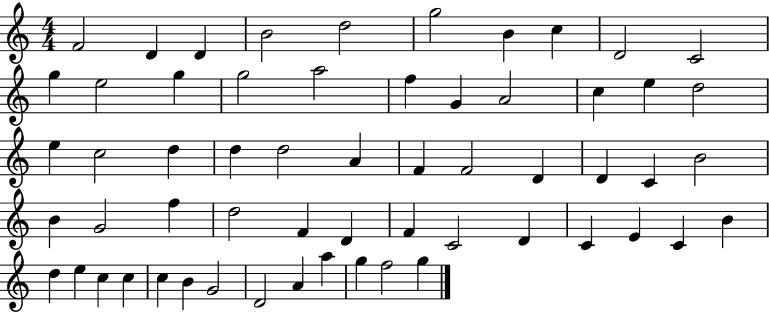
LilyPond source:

{
  \clef treble
  \numericTimeSignature
  \time 4/4
  \key c \major
  f'2 d'4 d'4 | b'2 d''2 | g''2 b'4 c''4 | d'2 c'2 | \break g''4 e''2 g''4 | g''2 a''2 | f''4 g'4 a'2 | c''4 e''4 d''2 | \break e''4 c''2 d''4 | d''4 d''2 a'4 | f'4 f'2 d'4 | d'4 c'4 b'2 | \break b'4 g'2 f''4 | d''2 f'4 d'4 | f'4 c'2 d'4 | c'4 e'4 c'4 b'4 | \break d''4 e''4 c''4 c''4 | c''4 b'4 g'2 | d'2 a'4 a''4 | g''4 f''2 g''4 | \break \bar "|."
}